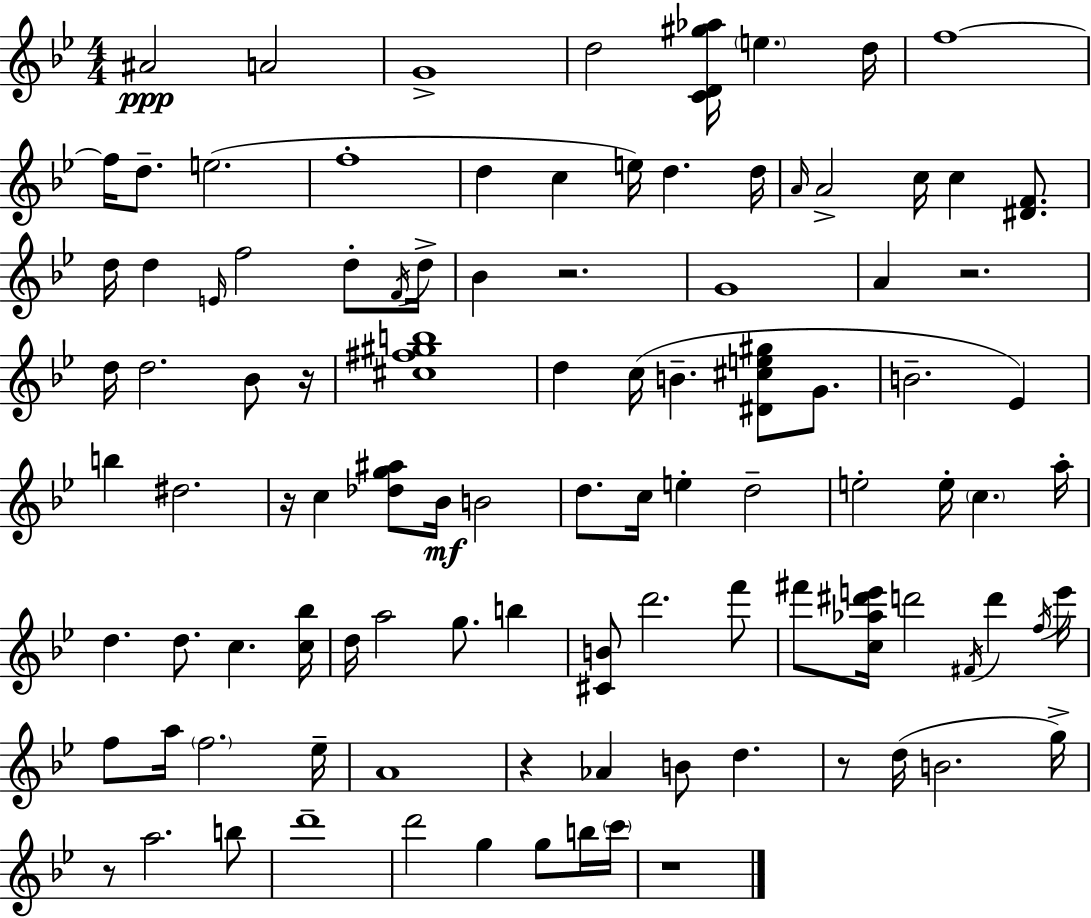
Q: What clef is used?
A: treble